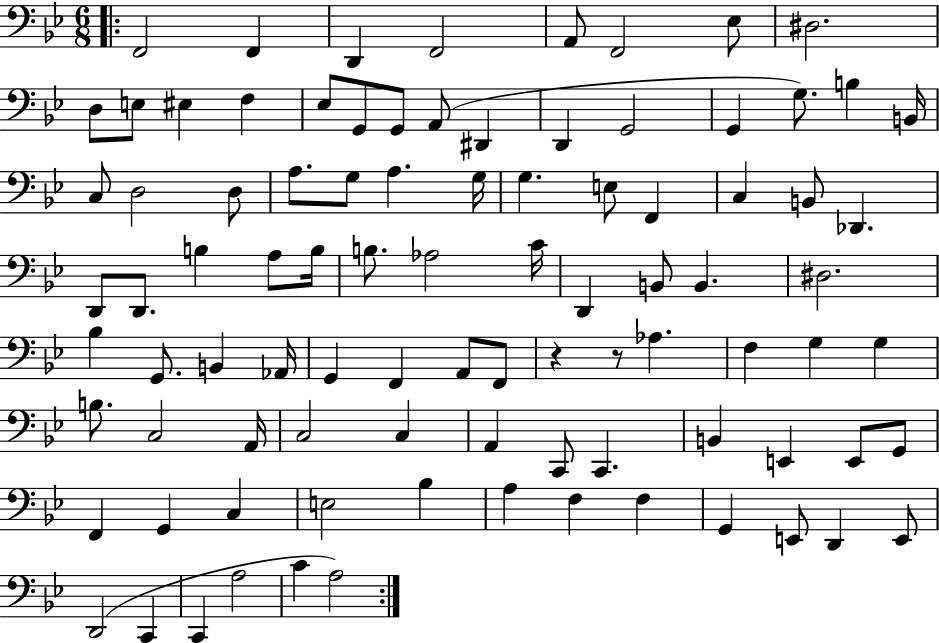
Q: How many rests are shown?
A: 2